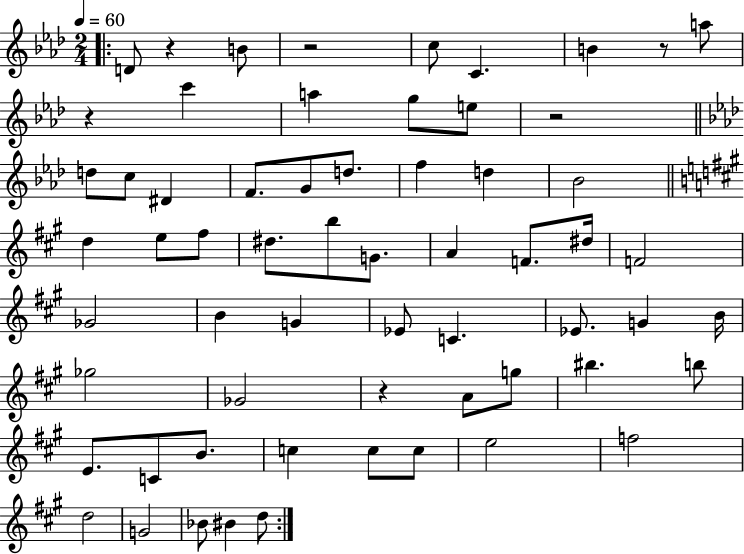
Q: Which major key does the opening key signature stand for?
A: Ab major